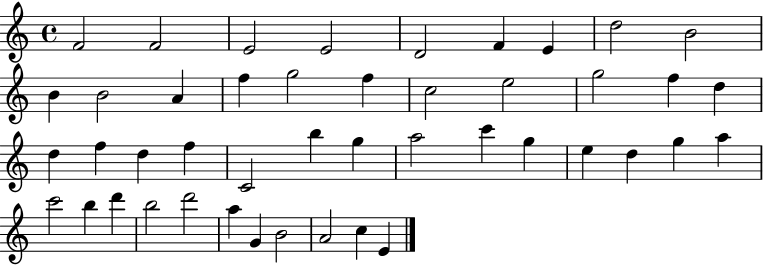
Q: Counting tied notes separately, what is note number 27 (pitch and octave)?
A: G5